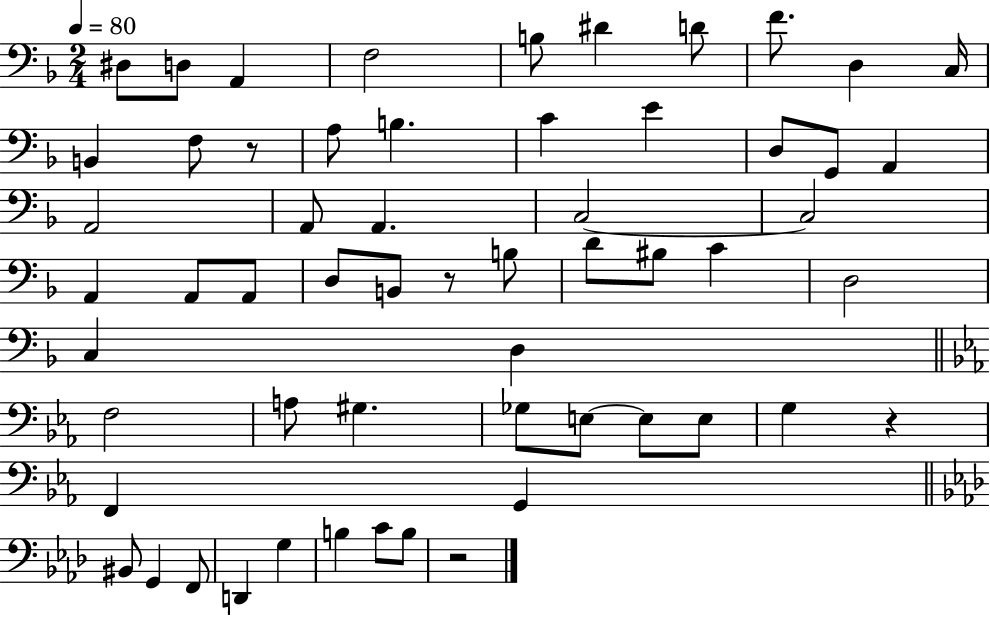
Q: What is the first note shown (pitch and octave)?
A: D#3